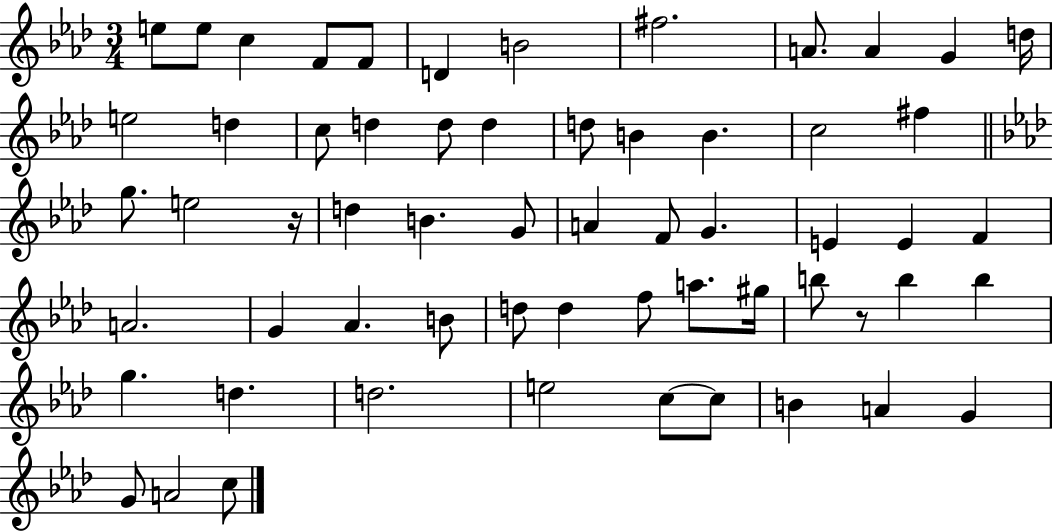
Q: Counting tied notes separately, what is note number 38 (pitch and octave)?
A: B4